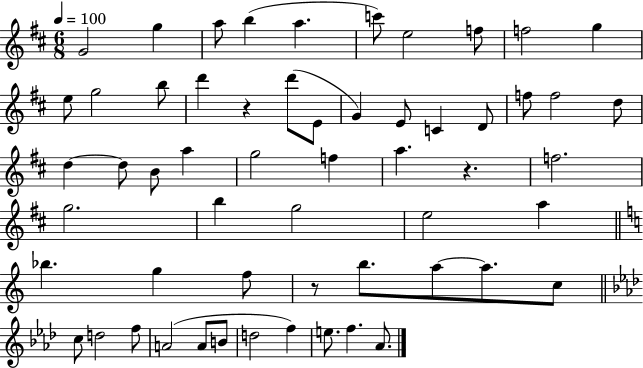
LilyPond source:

{
  \clef treble
  \numericTimeSignature
  \time 6/8
  \key d \major
  \tempo 4 = 100
  g'2 g''4 | a''8 b''4( a''4. | c'''8) e''2 f''8 | f''2 g''4 | \break e''8 g''2 b''8 | d'''4 r4 d'''8( e'8 | g'4) e'8 c'4 d'8 | f''8 f''2 d''8 | \break d''4~ d''8 b'8 a''4 | g''2 f''4 | a''4. r4. | f''2. | \break g''2. | b''4 g''2 | e''2 a''4 | \bar "||" \break \key a \minor bes''4. g''4 f''8 | r8 b''8. a''8~ a''8. c''8 | \bar "||" \break \key aes \major c''8 d''2 f''8 | a'2( a'8 b'8 | d''2 f''4) | e''8. f''4. aes'8. | \break \bar "|."
}